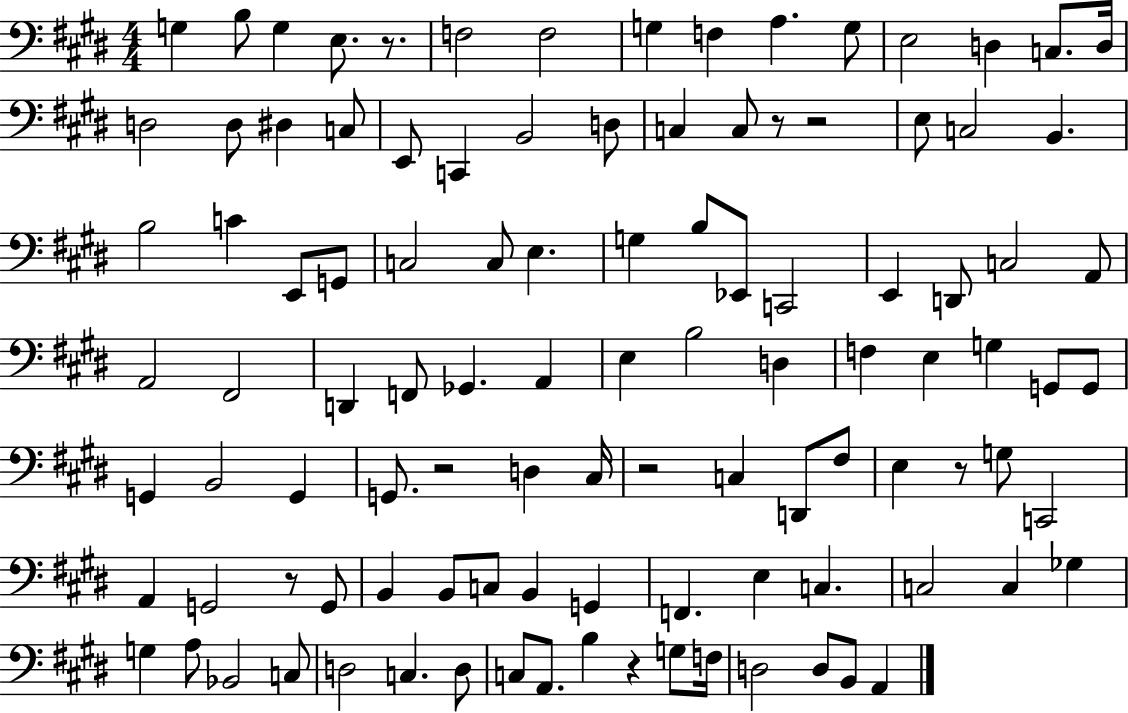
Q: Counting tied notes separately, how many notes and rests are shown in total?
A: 106